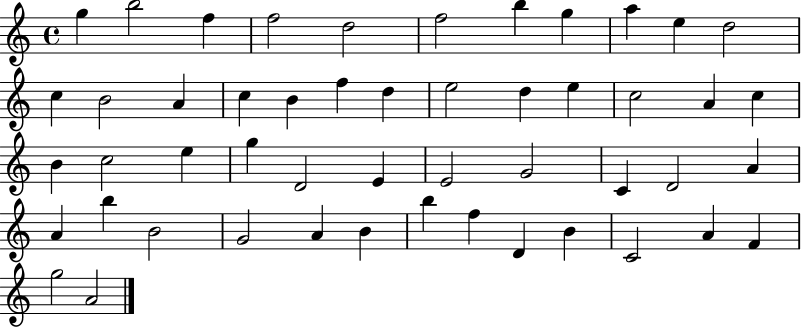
G5/q B5/h F5/q F5/h D5/h F5/h B5/q G5/q A5/q E5/q D5/h C5/q B4/h A4/q C5/q B4/q F5/q D5/q E5/h D5/q E5/q C5/h A4/q C5/q B4/q C5/h E5/q G5/q D4/h E4/q E4/h G4/h C4/q D4/h A4/q A4/q B5/q B4/h G4/h A4/q B4/q B5/q F5/q D4/q B4/q C4/h A4/q F4/q G5/h A4/h